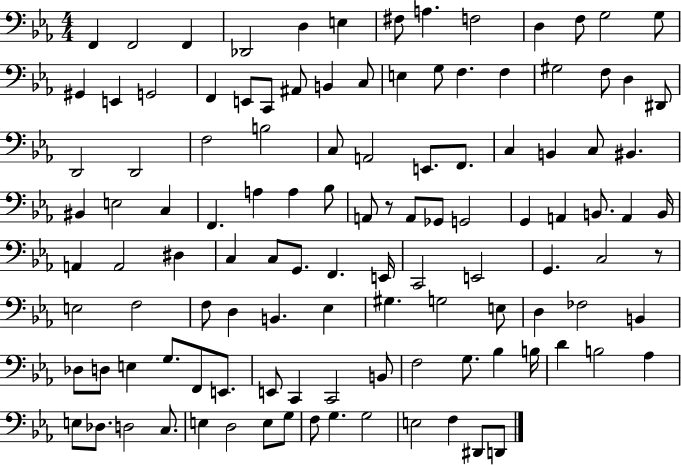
F2/q F2/h F2/q Db2/h D3/q E3/q F#3/e A3/q. F3/h D3/q F3/e G3/h G3/e G#2/q E2/q G2/h F2/q E2/e C2/e A#2/e B2/q C3/e E3/q G3/e F3/q. F3/q G#3/h F3/e D3/q D#2/e D2/h D2/h F3/h B3/h C3/e A2/h E2/e. F2/e. C3/q B2/q C3/e B#2/q. B#2/q E3/h C3/q F2/q. A3/q A3/q Bb3/e A2/e R/e A2/e Gb2/e G2/h G2/q A2/q B2/e. A2/q B2/s A2/q A2/h D#3/q C3/q C3/e G2/e. F2/q. E2/s C2/h E2/h G2/q. C3/h R/e E3/h F3/h F3/e D3/q B2/q. Eb3/q G#3/q. G3/h E3/e D3/q Fb3/h B2/q Db3/e D3/e E3/q G3/e. F2/e E2/e. E2/e C2/q C2/h B2/e F3/h G3/e. Bb3/q B3/s D4/q B3/h Ab3/q E3/e Db3/e. D3/h C3/e. E3/q D3/h E3/e G3/e F3/e G3/q. G3/h E3/h F3/q D#2/e D2/e